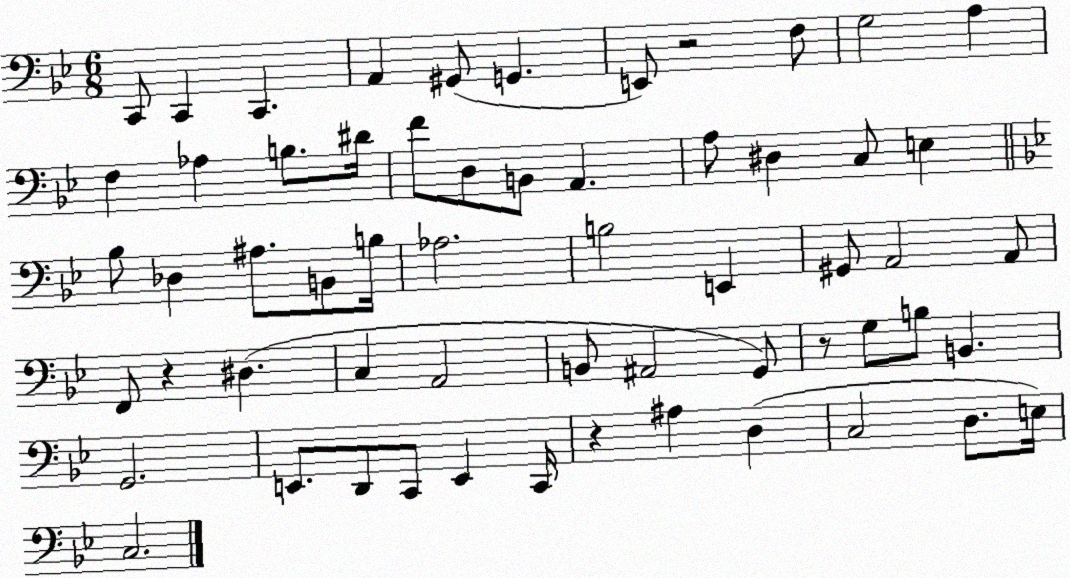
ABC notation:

X:1
T:
M:6/8
L:1/8
K:Bb clef=bass
C,, C,,2 C,,3 | A,,2 (^G,, =G,,3 | =E,,) z4 F, | G,4 A,2 |
F,2 _A,2 =B,3/2 ^D/2 | F D, =B,, A,,3 | A, ^D,2 C, =E,2 ||
K:Bb clef=bass
B, _D,2 ^A,3/2 =B,, =B,/2 | _A,6 | =B,4 =E,,2 | ^G,, A,,4 A,, |
F,, z2 (^D,3 | C,2 A,,4 | =B,, ^A,,4 G,,) | z G, =B, =B,,3 |
G,,6 | =E,,3/2 D,, C,, =E,,2 C,,/2 | z2 ^A,2 (D,2 | C,4 D,3/2 =E,/2) |
C,6 |]